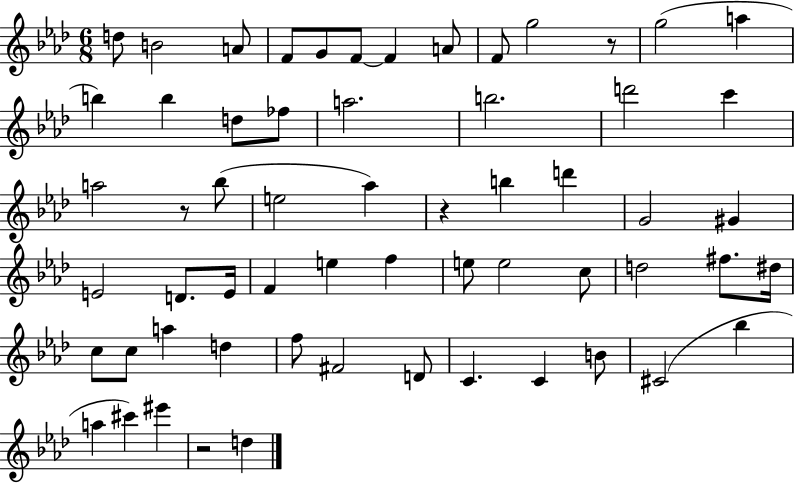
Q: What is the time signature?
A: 6/8